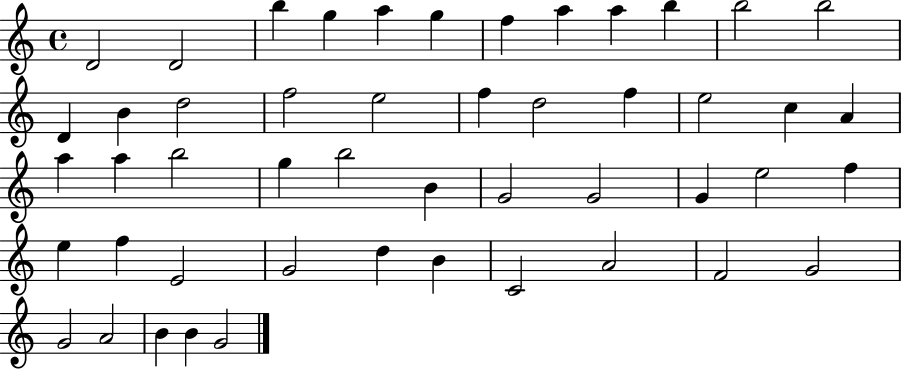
X:1
T:
M:C
L:1/8
K:C
D4 D4 | b2 g2 a2 g2 | f2 a2 a2 b2 | b4 b4 |
D2 B2 d4 | f4 e4 | f2 d4 f2 | e4 c2 A2 |
a2 a2 b4 | g2 b4 B2 | G4 G4 | G2 e4 f2 |
e2 f2 E4 | G4 d2 B2 | C4 A4 | F4 G4 |
G4 A4 | B2 B2 G4 |]